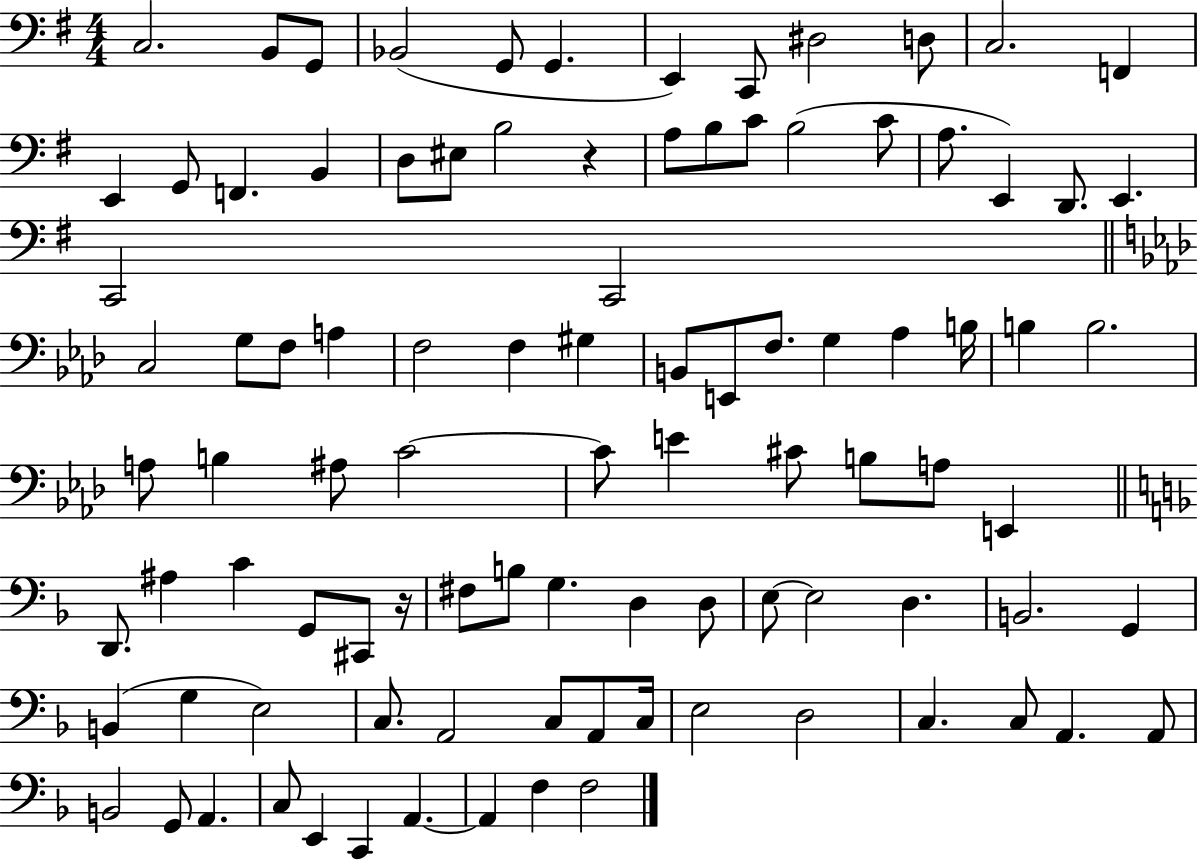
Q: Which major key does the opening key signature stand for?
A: G major